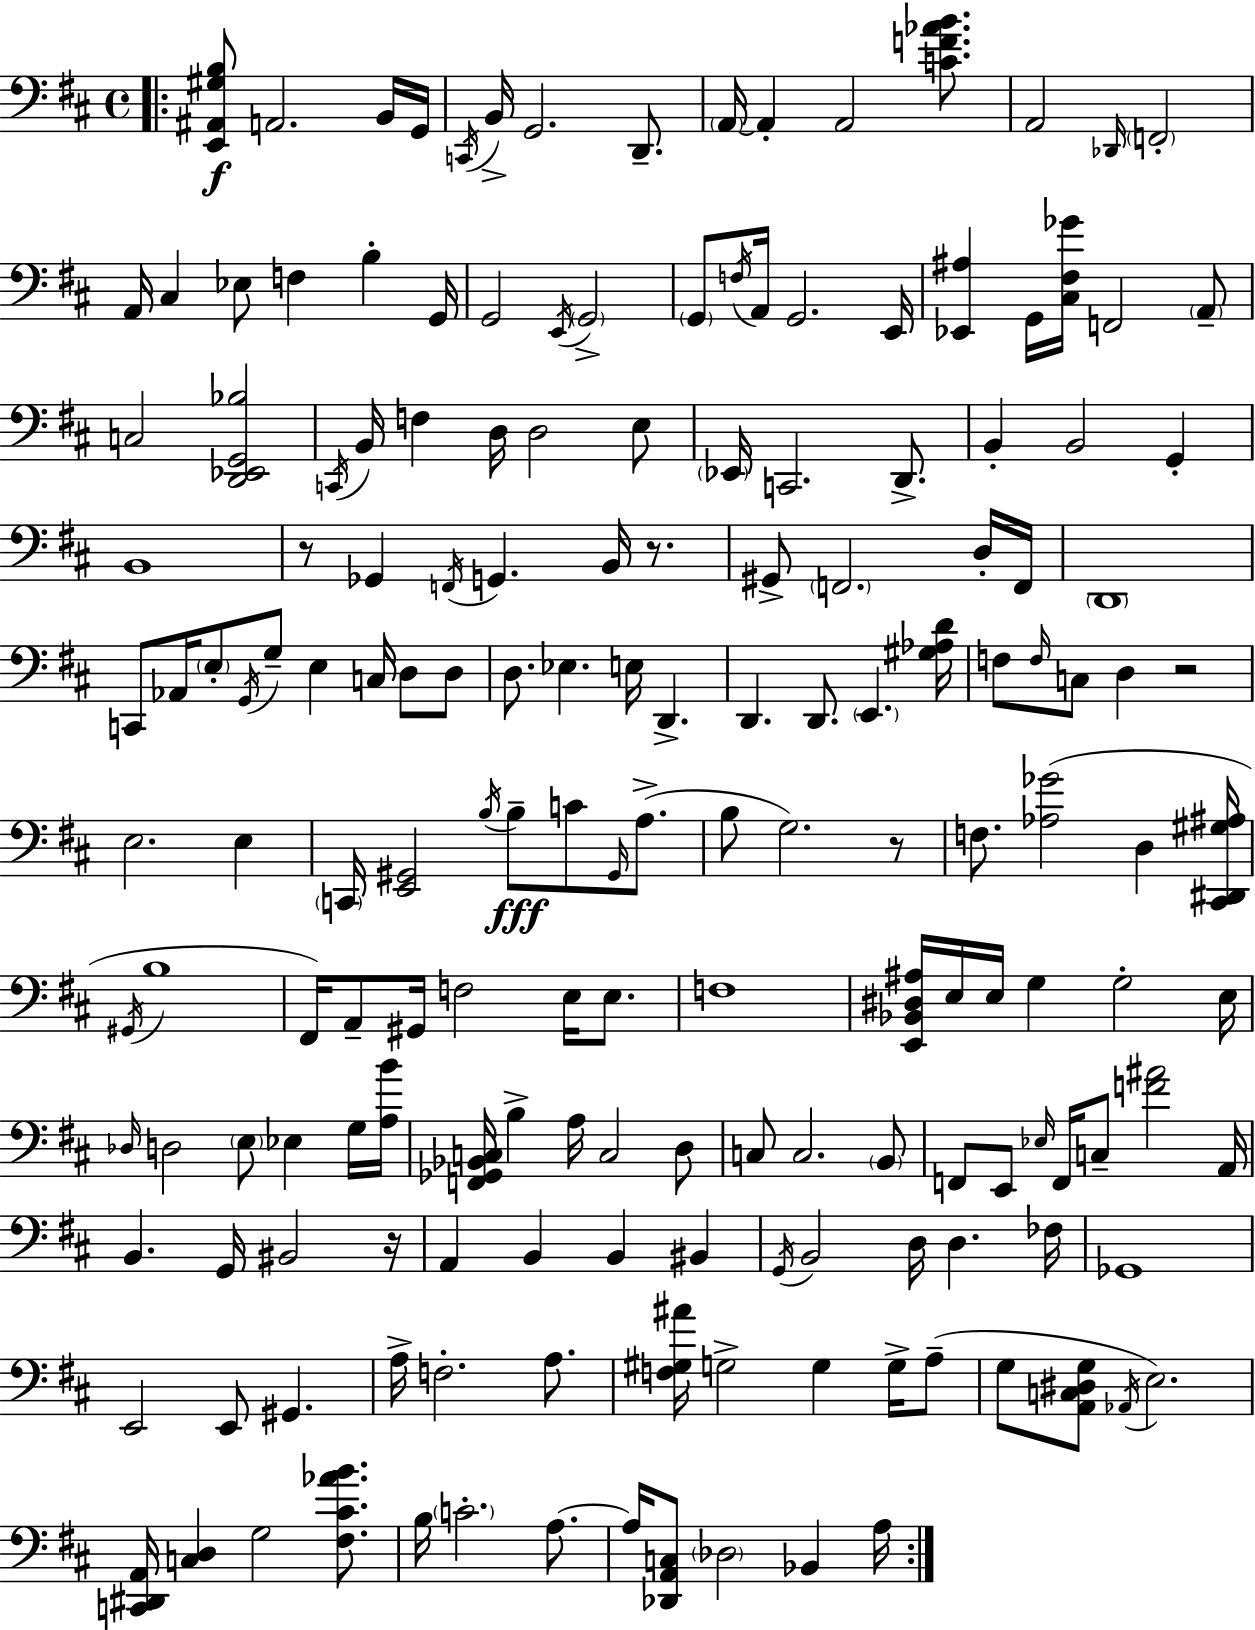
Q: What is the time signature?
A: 4/4